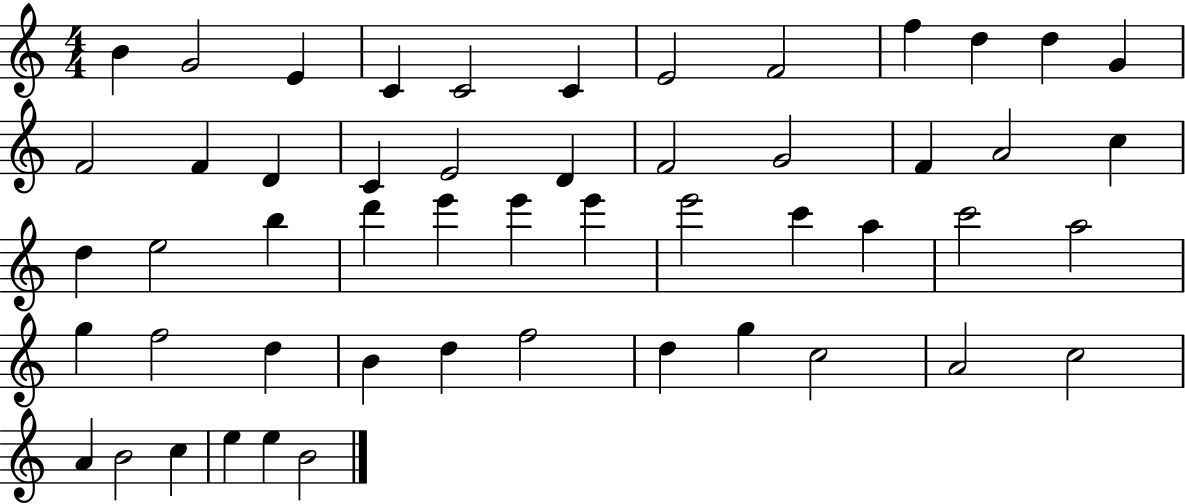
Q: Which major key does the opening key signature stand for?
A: C major